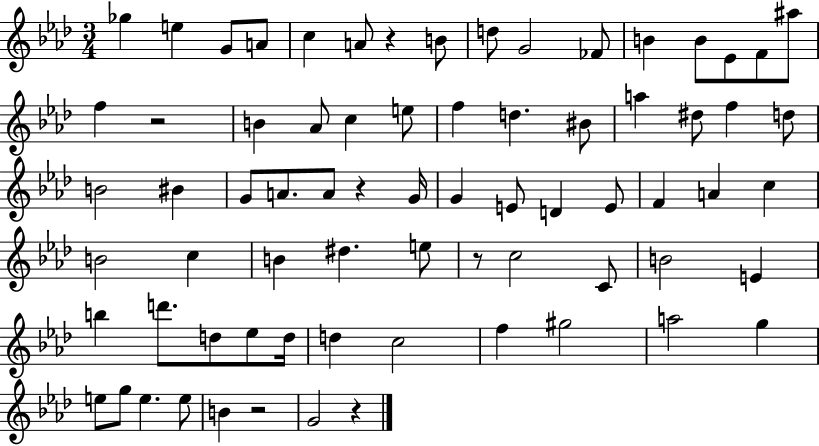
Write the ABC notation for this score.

X:1
T:
M:3/4
L:1/8
K:Ab
_g2 =e2 =G =A | c2 =A z2 =B | =d G4 _F | =B2 =B E F ^a |
f2 z4 | =B2 A c2 =e | f2 =d3 ^B | =a2 ^d f2 =d |
=B4 ^B2 | G =A3/2 =A z2 G/2 | G2 =E =D2 =E | F2 =A2 c2 |
=B4 c2 | =B2 ^d3 =e | z c4 C | =B4 =E2 |
=b2 =d'3/2 =d e =d/2 | =d2 c4 | f2 ^g4 | =a4 g2 |
=e g =e3 =e | =B2 z4 | G4 z2 |]